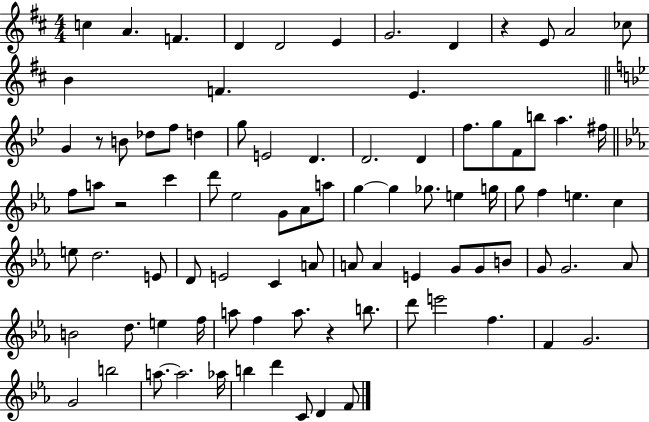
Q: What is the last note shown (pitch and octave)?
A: F4